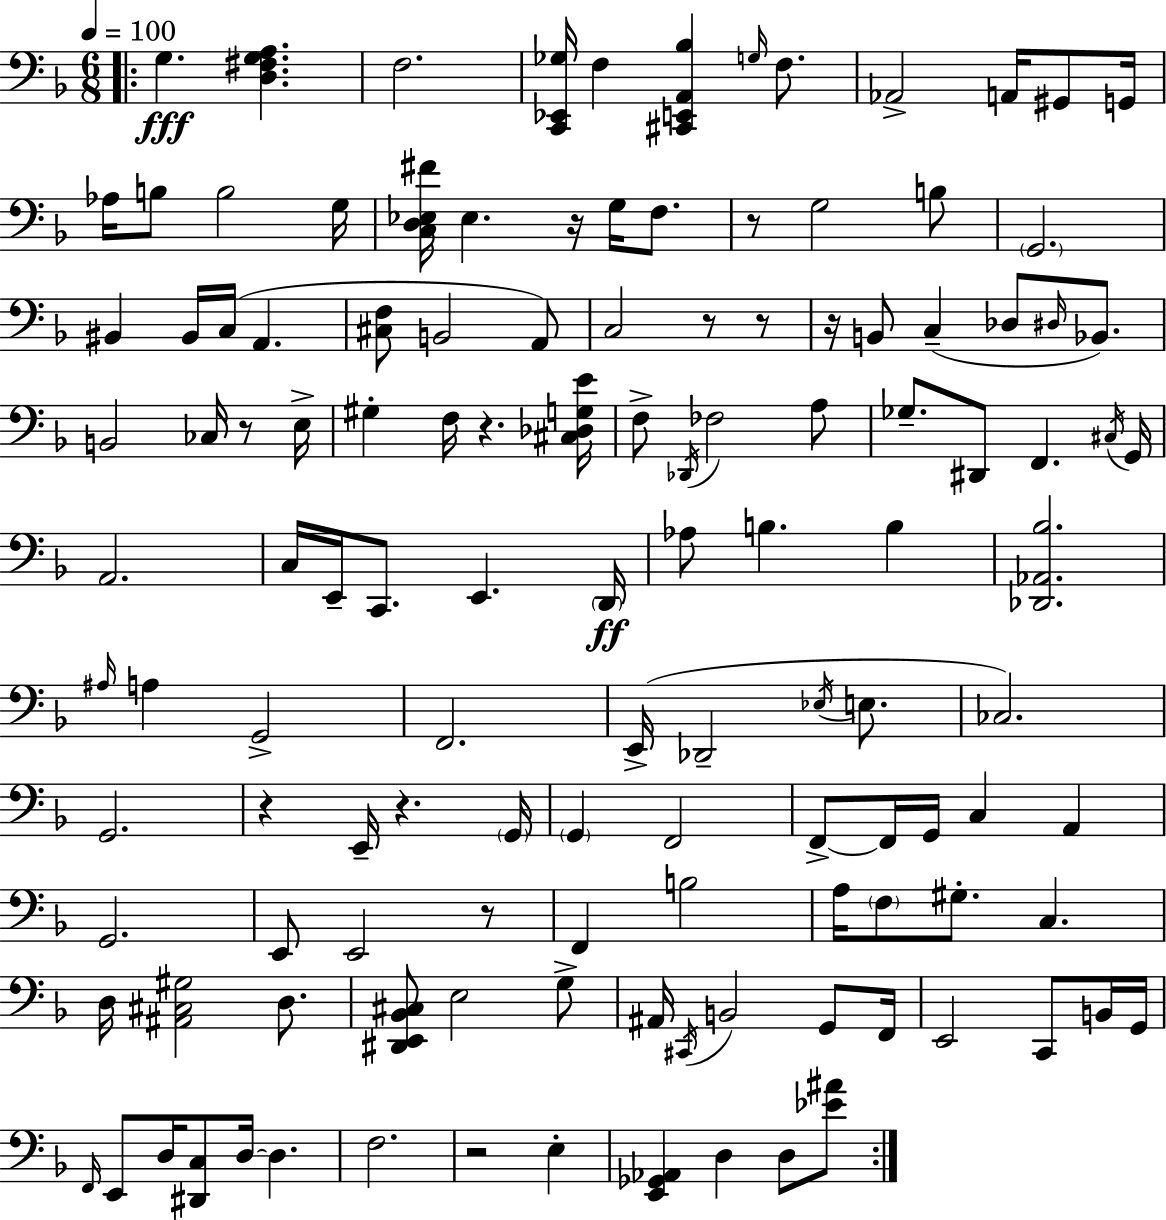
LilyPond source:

{
  \clef bass
  \numericTimeSignature
  \time 6/8
  \key f \major
  \tempo 4 = 100
  \repeat volta 2 { \bar ".|:" g4.\fff <d fis g a>4. | f2. | <c, ees, ges>16 f4 <cis, e, a, bes>4 \grace { g16 } f8. | aes,2-> a,16 gis,8 g,16 | \break aes16 b8 b2 g16 | <c d ees fis'>16 ees4. r16 g16 f8. | r8 g2 b8 | \parenthesize g,2. | \break bis,4 bis,16 c16( a,4. | <cis f>8 b,2 a,8) | c2 r8 r8 | r16 b,8 c4--( des8 \grace { dis16 }) bes,8. | \break b,2 ces16 r8 e16-> | gis4-. f16 r4. <cis des g e'>16 | f8-> \acciaccatura { des,16 } fes2 a8 | ges8.-- dis,8 f,4. \acciaccatura { cis16 } g,16 | \break a,2. | c16 e,16-- c,8. e,4. \parenthesize d,16\ff | aes8 b4. b4 | <des, aes, bes>2. | \break \grace { ais16 } a4 g,2-> | f,2. | e,16->( des,2-- \acciaccatura { ees16 } e8. | ces2.) | \break g,2. | r4 e,16-- r4. \parenthesize g,16 | \parenthesize g,4 f,2 | f,8->~ f,16 g,16 c4 a,4 | \break g,2. | e,8 e,2 r8 | f,4 b2 | a16 \parenthesize f8 gis8.-. c4. | \break d16 <ais, cis gis>2 d8. | <dis, e, bes, cis>8 e2 g8-> | ais,16 \acciaccatura { cis,16 } b,2 g,8 f,16 | e,2 c,8 b,16 g,16 | \break \grace { f,16 } e,8 d16 <dis, c>8 d16~ d4. | f2. | r2 e4-. | <e, ges, aes,>4 d4 d8 <ees' ais'>8 | \break }
}